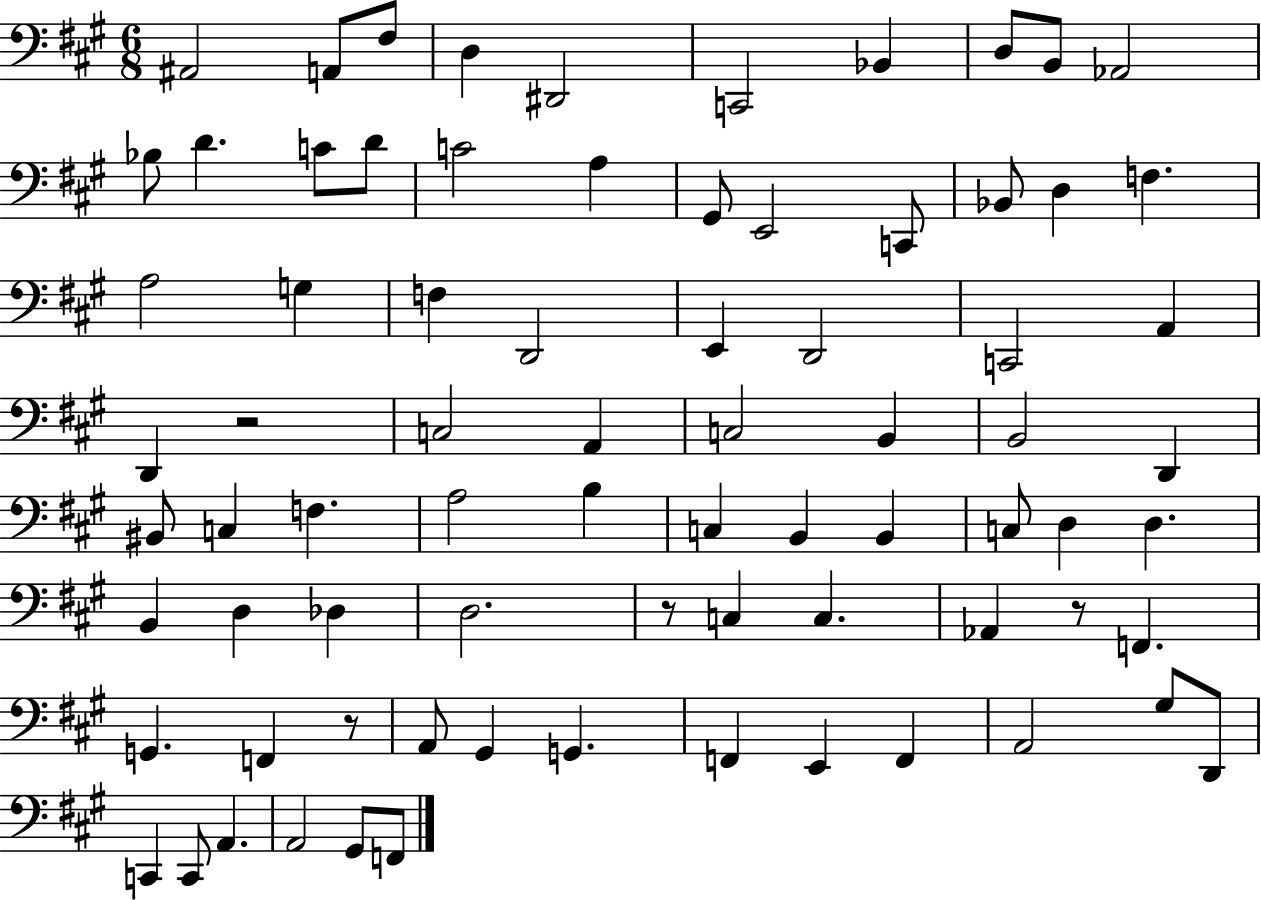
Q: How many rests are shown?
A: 4